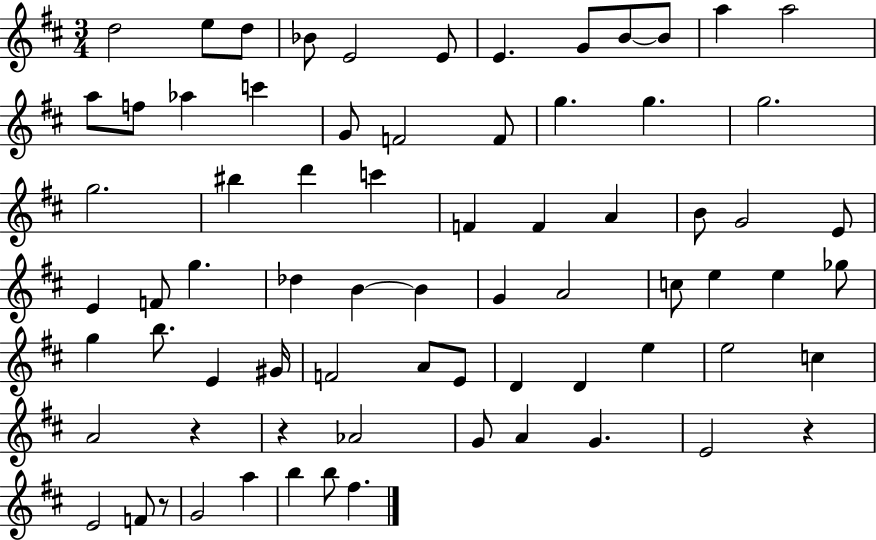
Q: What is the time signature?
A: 3/4